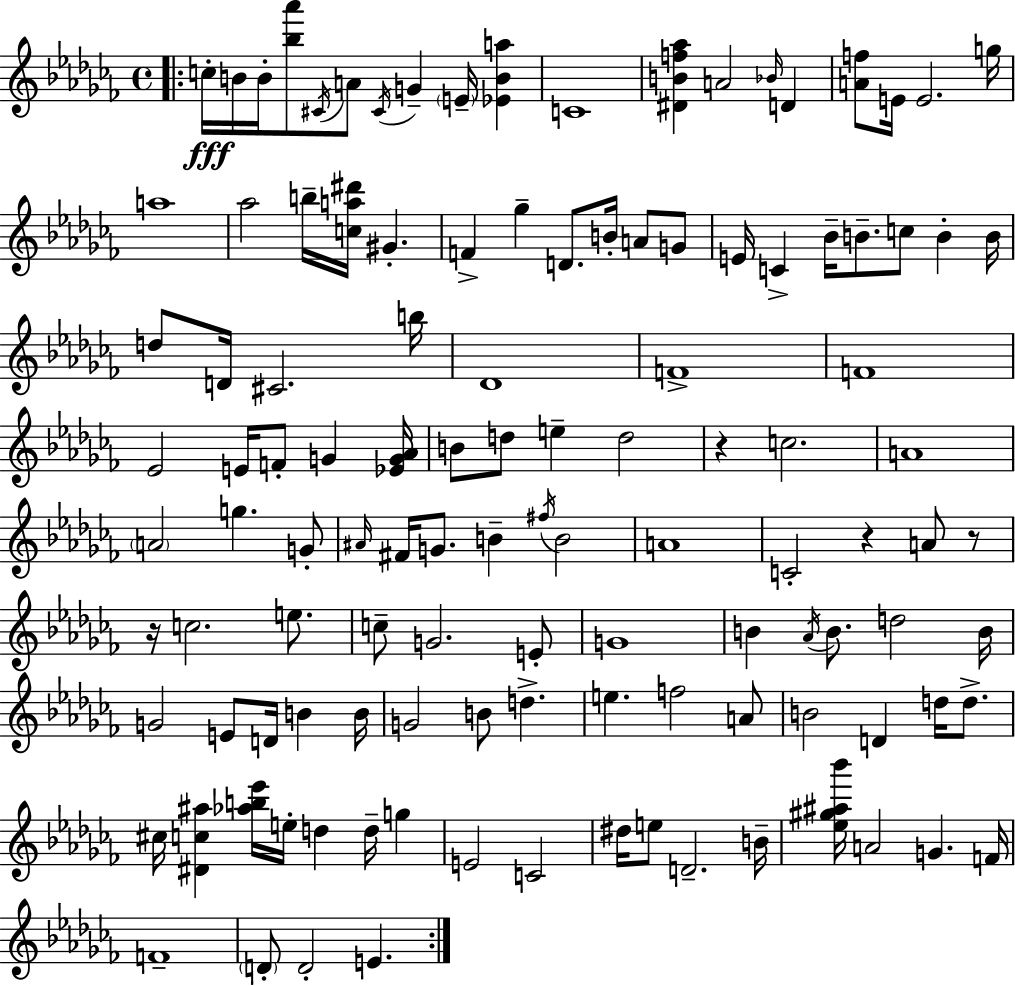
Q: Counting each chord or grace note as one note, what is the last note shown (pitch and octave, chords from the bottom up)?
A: E4